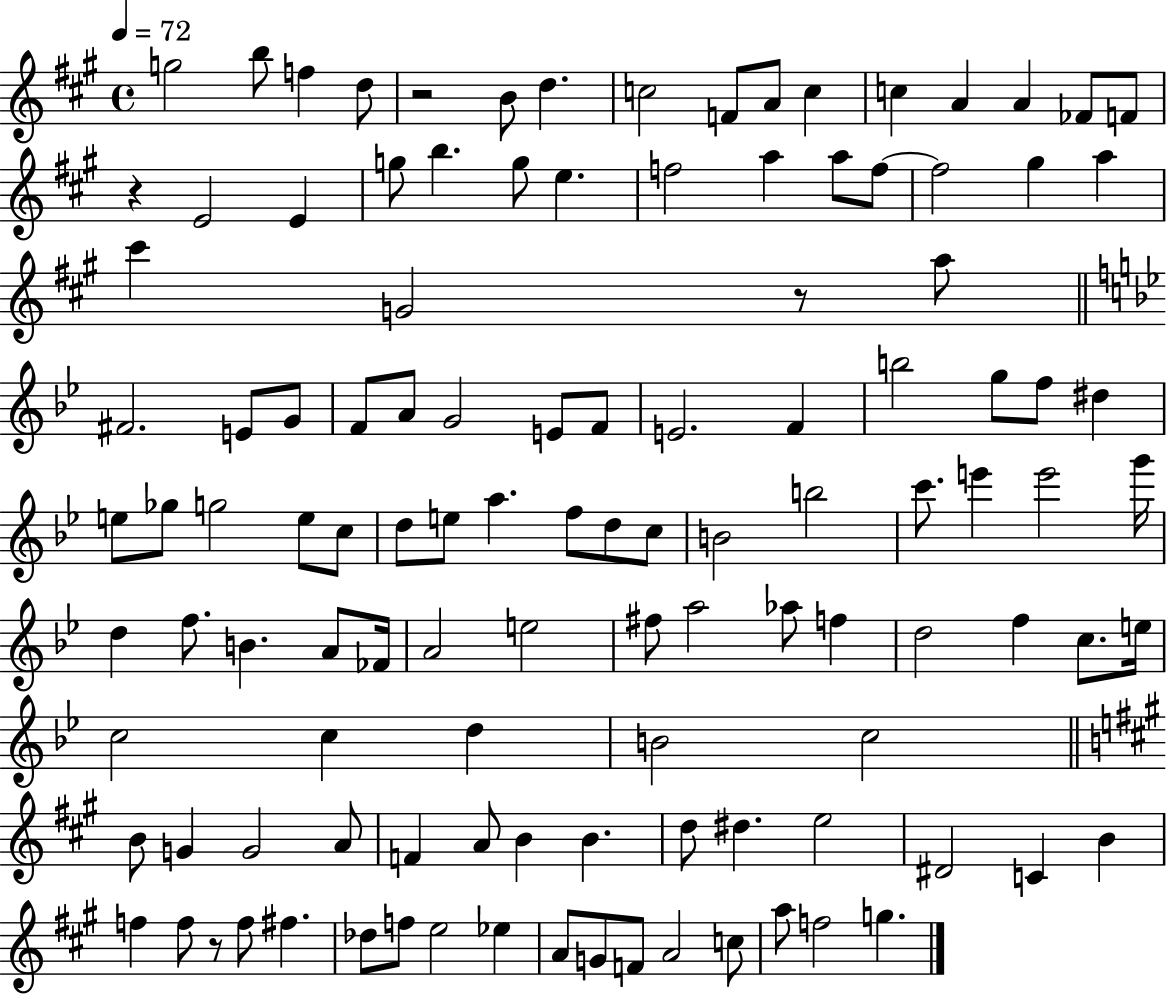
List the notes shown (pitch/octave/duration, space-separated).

G5/h B5/e F5/q D5/e R/h B4/e D5/q. C5/h F4/e A4/e C5/q C5/q A4/q A4/q Fb4/e F4/e R/q E4/h E4/q G5/e B5/q. G5/e E5/q. F5/h A5/q A5/e F5/e F5/h G#5/q A5/q C#6/q G4/h R/e A5/e F#4/h. E4/e G4/e F4/e A4/e G4/h E4/e F4/e E4/h. F4/q B5/h G5/e F5/e D#5/q E5/e Gb5/e G5/h E5/e C5/e D5/e E5/e A5/q. F5/e D5/e C5/e B4/h B5/h C6/e. E6/q E6/h G6/s D5/q F5/e. B4/q. A4/e Fb4/s A4/h E5/h F#5/e A5/h Ab5/e F5/q D5/h F5/q C5/e. E5/s C5/h C5/q D5/q B4/h C5/h B4/e G4/q G4/h A4/e F4/q A4/e B4/q B4/q. D5/e D#5/q. E5/h D#4/h C4/q B4/q F5/q F5/e R/e F5/e F#5/q. Db5/e F5/e E5/h Eb5/q A4/e G4/e F4/e A4/h C5/e A5/e F5/h G5/q.